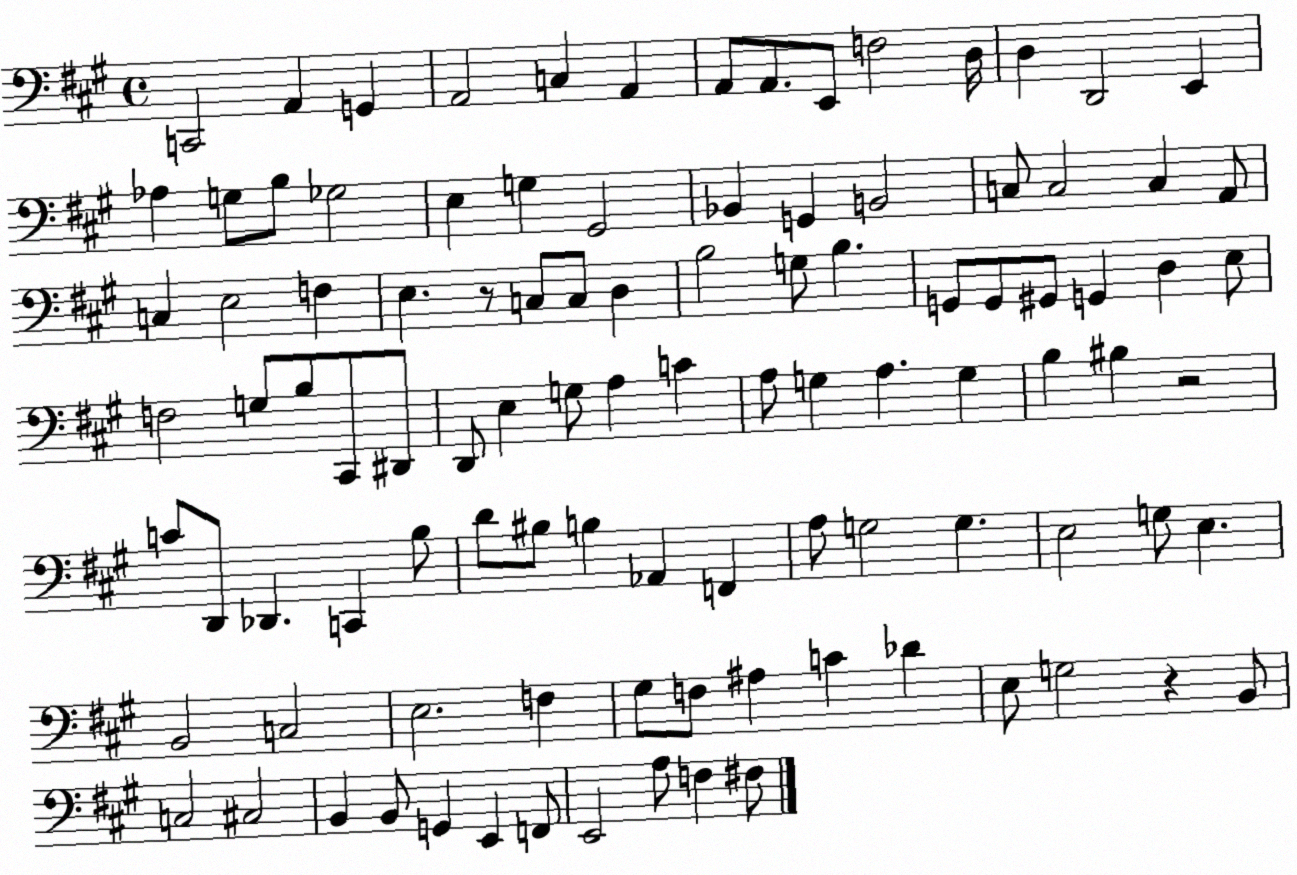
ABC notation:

X:1
T:
M:C
L:1/8
K:A clef=bass
=C,,4 A,,2 =G,,2 | A,,4 =C,2 A,,2 | A,, A,,3/2 E,, =F,4 D,/2 | D,2 D,,4 E,,2 |
_A,2 =G, B, _G,4 | E,2 =G,2 ^G,,4 | _B,,2 =G,,2 =B,,4 | =C, =C,4 =C,2 A,, |
=C,2 E,4 =F,2 | E,3 z =C, =C, D,2 | B,4 =G, B,3 | =G,, =G,, ^G,, =G,,2 D,2 E, |
=F,4 =G, B, C,, ^D,, | D,, E,2 =G, A,2 =C2 | A, =G,2 A,3 =G,2 | B,2 ^B,2 z4 |
=C D,, _D,,3 =C,,2 B, | D ^B, =B,2 _A,,2 =F,,2 | A, =G,4 =G,3 | E,4 =G, E,3 |
B,,4 =C,4 | E,6 =F,2 | G, =F, ^A,2 =C2 _D2 | E, =G,4 z2 B,, |
=C,4 ^C,4 | B,,2 B,, =G,,2 E,,2 =F,, | E,,4 A, =F,2 ^F, |]